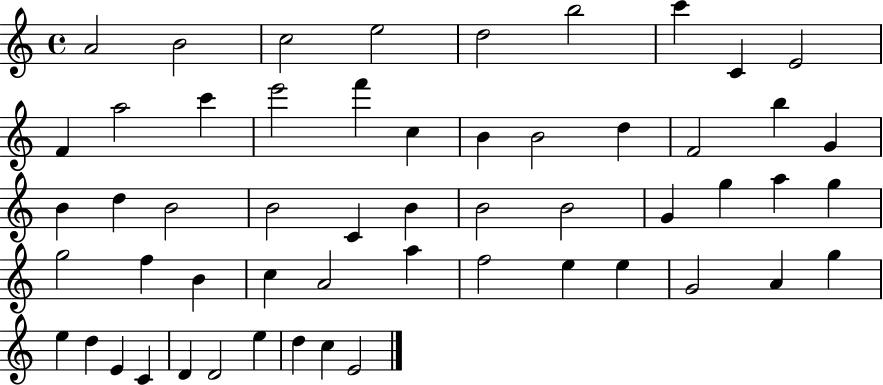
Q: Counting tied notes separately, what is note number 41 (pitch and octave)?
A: E5